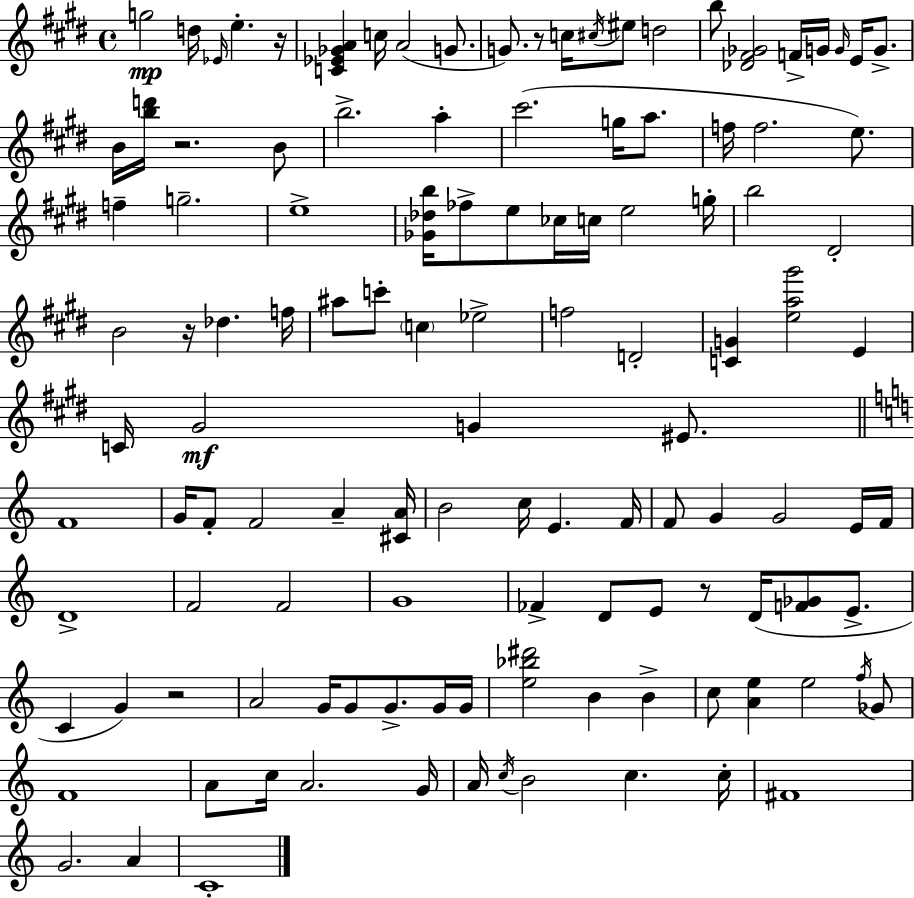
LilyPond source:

{
  \clef treble
  \time 4/4
  \defaultTimeSignature
  \key e \major
  g''2\mp d''16 \grace { ees'16 } e''4.-. r16 | <c' ees' ges' a'>4 c''16 a'2( g'8. | g'8.) r8 c''16 \acciaccatura { cis''16 } eis''8 d''2 | b''8 <des' fis' ges'>2 f'16-> g'16 \grace { g'16 } e'16 g'8.-> | \break b'16 <b'' d'''>16 r2. b'8 | b''2.-> a''4-. | cis'''2.( g''16 a''8. | f''16 f''2. e''8.) | \break f''4-- g''2.-- | e''1-> | <ges' des'' b''>16 fes''8-> e''8 ces''16 c''16 e''2 g''16-. | b''2 dis'2-. | \break b'2 r16 des''4. f''16 | ais''8 c'''8-. \parenthesize c''4 ees''2-> | f''2 d'2-. | <c' g'>4 <e'' a'' gis'''>2 e'4 | \break c'16 gis'2\mf g'4 eis'8. | \bar "||" \break \key c \major f'1 | g'16 f'8-. f'2 a'4-- <cis' a'>16 | b'2 c''16 e'4. f'16 | f'8 g'4 g'2 e'16 f'16 | \break d'1-> | f'2 f'2 | g'1 | fes'4-> d'8 e'8 r8 d'16( <f' ges'>8 e'8.-> | \break c'4 g'4) r2 | a'2 g'16 g'8 g'8.-> g'16 g'16 | <e'' bes'' dis'''>2 b'4 b'4-> | c''8 <a' e''>4 e''2 \acciaccatura { f''16 } ges'8 | \break f'1 | a'8 c''16 a'2. g'16 | a'16 \acciaccatura { c''16 } b'2 c''4. c''16-. | fis'1 | \break g'2. a'4 | c'1-. | \bar "|."
}